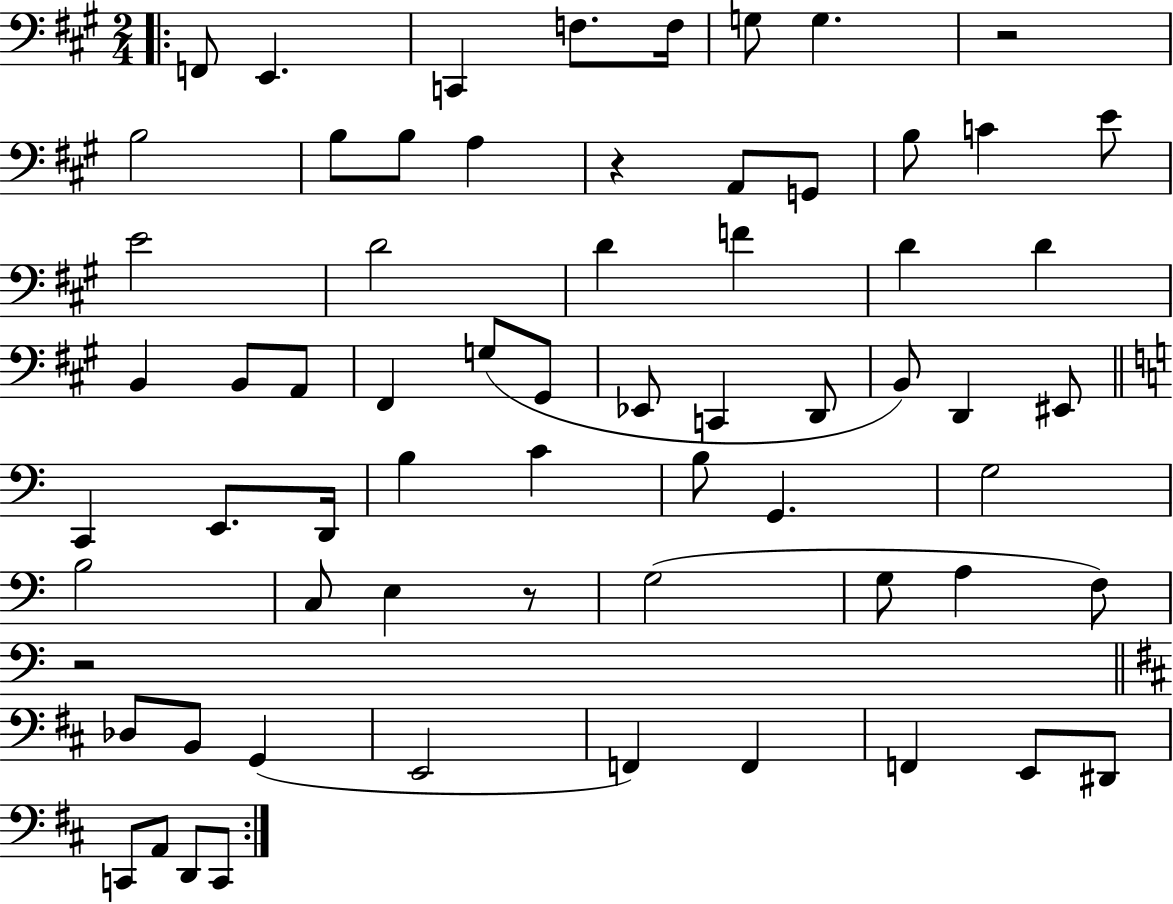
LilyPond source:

{
  \clef bass
  \numericTimeSignature
  \time 2/4
  \key a \major
  \repeat volta 2 { \bar ".|:" f,8 e,4. | c,4 f8. f16 | g8 g4. | r2 | \break b2 | b8 b8 a4 | r4 a,8 g,8 | b8 c'4 e'8 | \break e'2 | d'2 | d'4 f'4 | d'4 d'4 | \break b,4 b,8 a,8 | fis,4 g8( gis,8 | ees,8 c,4 d,8 | b,8) d,4 eis,8 | \break \bar "||" \break \key c \major c,4 e,8. d,16 | b4 c'4 | b8 g,4. | g2 | \break b2 | c8 e4 r8 | g2( | g8 a4 f8) | \break r2 | \bar "||" \break \key d \major des8 b,8 g,4( | e,2 | f,4) f,4 | f,4 e,8 dis,8 | \break c,8 a,8 d,8 c,8 | }
}